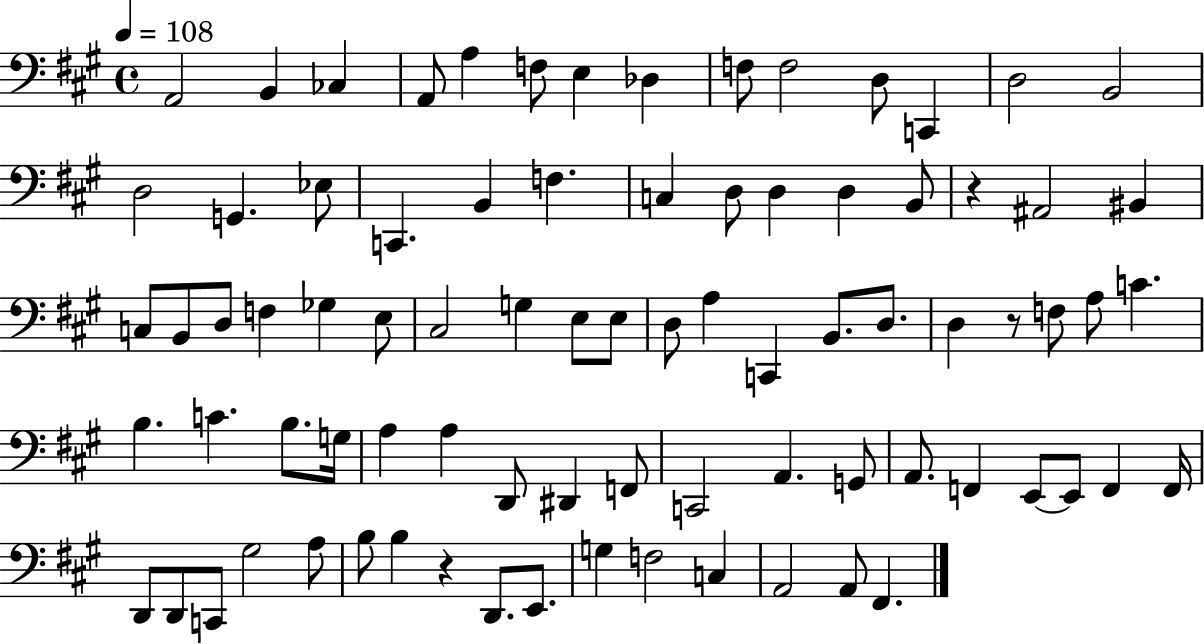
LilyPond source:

{
  \clef bass
  \time 4/4
  \defaultTimeSignature
  \key a \major
  \tempo 4 = 108
  a,2 b,4 ces4 | a,8 a4 f8 e4 des4 | f8 f2 d8 c,4 | d2 b,2 | \break d2 g,4. ees8 | c,4. b,4 f4. | c4 d8 d4 d4 b,8 | r4 ais,2 bis,4 | \break c8 b,8 d8 f4 ges4 e8 | cis2 g4 e8 e8 | d8 a4 c,4 b,8. d8. | d4 r8 f8 a8 c'4. | \break b4. c'4. b8. g16 | a4 a4 d,8 dis,4 f,8 | c,2 a,4. g,8 | a,8. f,4 e,8~ e,8 f,4 f,16 | \break d,8 d,8 c,8 gis2 a8 | b8 b4 r4 d,8. e,8. | g4 f2 c4 | a,2 a,8 fis,4. | \break \bar "|."
}